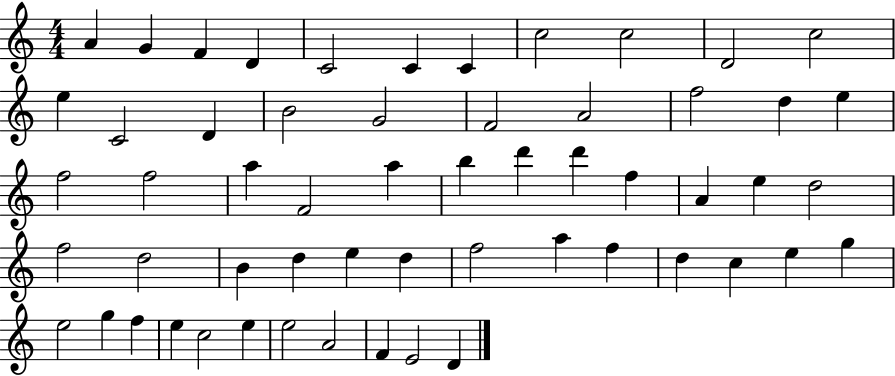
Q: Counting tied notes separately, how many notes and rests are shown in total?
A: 57